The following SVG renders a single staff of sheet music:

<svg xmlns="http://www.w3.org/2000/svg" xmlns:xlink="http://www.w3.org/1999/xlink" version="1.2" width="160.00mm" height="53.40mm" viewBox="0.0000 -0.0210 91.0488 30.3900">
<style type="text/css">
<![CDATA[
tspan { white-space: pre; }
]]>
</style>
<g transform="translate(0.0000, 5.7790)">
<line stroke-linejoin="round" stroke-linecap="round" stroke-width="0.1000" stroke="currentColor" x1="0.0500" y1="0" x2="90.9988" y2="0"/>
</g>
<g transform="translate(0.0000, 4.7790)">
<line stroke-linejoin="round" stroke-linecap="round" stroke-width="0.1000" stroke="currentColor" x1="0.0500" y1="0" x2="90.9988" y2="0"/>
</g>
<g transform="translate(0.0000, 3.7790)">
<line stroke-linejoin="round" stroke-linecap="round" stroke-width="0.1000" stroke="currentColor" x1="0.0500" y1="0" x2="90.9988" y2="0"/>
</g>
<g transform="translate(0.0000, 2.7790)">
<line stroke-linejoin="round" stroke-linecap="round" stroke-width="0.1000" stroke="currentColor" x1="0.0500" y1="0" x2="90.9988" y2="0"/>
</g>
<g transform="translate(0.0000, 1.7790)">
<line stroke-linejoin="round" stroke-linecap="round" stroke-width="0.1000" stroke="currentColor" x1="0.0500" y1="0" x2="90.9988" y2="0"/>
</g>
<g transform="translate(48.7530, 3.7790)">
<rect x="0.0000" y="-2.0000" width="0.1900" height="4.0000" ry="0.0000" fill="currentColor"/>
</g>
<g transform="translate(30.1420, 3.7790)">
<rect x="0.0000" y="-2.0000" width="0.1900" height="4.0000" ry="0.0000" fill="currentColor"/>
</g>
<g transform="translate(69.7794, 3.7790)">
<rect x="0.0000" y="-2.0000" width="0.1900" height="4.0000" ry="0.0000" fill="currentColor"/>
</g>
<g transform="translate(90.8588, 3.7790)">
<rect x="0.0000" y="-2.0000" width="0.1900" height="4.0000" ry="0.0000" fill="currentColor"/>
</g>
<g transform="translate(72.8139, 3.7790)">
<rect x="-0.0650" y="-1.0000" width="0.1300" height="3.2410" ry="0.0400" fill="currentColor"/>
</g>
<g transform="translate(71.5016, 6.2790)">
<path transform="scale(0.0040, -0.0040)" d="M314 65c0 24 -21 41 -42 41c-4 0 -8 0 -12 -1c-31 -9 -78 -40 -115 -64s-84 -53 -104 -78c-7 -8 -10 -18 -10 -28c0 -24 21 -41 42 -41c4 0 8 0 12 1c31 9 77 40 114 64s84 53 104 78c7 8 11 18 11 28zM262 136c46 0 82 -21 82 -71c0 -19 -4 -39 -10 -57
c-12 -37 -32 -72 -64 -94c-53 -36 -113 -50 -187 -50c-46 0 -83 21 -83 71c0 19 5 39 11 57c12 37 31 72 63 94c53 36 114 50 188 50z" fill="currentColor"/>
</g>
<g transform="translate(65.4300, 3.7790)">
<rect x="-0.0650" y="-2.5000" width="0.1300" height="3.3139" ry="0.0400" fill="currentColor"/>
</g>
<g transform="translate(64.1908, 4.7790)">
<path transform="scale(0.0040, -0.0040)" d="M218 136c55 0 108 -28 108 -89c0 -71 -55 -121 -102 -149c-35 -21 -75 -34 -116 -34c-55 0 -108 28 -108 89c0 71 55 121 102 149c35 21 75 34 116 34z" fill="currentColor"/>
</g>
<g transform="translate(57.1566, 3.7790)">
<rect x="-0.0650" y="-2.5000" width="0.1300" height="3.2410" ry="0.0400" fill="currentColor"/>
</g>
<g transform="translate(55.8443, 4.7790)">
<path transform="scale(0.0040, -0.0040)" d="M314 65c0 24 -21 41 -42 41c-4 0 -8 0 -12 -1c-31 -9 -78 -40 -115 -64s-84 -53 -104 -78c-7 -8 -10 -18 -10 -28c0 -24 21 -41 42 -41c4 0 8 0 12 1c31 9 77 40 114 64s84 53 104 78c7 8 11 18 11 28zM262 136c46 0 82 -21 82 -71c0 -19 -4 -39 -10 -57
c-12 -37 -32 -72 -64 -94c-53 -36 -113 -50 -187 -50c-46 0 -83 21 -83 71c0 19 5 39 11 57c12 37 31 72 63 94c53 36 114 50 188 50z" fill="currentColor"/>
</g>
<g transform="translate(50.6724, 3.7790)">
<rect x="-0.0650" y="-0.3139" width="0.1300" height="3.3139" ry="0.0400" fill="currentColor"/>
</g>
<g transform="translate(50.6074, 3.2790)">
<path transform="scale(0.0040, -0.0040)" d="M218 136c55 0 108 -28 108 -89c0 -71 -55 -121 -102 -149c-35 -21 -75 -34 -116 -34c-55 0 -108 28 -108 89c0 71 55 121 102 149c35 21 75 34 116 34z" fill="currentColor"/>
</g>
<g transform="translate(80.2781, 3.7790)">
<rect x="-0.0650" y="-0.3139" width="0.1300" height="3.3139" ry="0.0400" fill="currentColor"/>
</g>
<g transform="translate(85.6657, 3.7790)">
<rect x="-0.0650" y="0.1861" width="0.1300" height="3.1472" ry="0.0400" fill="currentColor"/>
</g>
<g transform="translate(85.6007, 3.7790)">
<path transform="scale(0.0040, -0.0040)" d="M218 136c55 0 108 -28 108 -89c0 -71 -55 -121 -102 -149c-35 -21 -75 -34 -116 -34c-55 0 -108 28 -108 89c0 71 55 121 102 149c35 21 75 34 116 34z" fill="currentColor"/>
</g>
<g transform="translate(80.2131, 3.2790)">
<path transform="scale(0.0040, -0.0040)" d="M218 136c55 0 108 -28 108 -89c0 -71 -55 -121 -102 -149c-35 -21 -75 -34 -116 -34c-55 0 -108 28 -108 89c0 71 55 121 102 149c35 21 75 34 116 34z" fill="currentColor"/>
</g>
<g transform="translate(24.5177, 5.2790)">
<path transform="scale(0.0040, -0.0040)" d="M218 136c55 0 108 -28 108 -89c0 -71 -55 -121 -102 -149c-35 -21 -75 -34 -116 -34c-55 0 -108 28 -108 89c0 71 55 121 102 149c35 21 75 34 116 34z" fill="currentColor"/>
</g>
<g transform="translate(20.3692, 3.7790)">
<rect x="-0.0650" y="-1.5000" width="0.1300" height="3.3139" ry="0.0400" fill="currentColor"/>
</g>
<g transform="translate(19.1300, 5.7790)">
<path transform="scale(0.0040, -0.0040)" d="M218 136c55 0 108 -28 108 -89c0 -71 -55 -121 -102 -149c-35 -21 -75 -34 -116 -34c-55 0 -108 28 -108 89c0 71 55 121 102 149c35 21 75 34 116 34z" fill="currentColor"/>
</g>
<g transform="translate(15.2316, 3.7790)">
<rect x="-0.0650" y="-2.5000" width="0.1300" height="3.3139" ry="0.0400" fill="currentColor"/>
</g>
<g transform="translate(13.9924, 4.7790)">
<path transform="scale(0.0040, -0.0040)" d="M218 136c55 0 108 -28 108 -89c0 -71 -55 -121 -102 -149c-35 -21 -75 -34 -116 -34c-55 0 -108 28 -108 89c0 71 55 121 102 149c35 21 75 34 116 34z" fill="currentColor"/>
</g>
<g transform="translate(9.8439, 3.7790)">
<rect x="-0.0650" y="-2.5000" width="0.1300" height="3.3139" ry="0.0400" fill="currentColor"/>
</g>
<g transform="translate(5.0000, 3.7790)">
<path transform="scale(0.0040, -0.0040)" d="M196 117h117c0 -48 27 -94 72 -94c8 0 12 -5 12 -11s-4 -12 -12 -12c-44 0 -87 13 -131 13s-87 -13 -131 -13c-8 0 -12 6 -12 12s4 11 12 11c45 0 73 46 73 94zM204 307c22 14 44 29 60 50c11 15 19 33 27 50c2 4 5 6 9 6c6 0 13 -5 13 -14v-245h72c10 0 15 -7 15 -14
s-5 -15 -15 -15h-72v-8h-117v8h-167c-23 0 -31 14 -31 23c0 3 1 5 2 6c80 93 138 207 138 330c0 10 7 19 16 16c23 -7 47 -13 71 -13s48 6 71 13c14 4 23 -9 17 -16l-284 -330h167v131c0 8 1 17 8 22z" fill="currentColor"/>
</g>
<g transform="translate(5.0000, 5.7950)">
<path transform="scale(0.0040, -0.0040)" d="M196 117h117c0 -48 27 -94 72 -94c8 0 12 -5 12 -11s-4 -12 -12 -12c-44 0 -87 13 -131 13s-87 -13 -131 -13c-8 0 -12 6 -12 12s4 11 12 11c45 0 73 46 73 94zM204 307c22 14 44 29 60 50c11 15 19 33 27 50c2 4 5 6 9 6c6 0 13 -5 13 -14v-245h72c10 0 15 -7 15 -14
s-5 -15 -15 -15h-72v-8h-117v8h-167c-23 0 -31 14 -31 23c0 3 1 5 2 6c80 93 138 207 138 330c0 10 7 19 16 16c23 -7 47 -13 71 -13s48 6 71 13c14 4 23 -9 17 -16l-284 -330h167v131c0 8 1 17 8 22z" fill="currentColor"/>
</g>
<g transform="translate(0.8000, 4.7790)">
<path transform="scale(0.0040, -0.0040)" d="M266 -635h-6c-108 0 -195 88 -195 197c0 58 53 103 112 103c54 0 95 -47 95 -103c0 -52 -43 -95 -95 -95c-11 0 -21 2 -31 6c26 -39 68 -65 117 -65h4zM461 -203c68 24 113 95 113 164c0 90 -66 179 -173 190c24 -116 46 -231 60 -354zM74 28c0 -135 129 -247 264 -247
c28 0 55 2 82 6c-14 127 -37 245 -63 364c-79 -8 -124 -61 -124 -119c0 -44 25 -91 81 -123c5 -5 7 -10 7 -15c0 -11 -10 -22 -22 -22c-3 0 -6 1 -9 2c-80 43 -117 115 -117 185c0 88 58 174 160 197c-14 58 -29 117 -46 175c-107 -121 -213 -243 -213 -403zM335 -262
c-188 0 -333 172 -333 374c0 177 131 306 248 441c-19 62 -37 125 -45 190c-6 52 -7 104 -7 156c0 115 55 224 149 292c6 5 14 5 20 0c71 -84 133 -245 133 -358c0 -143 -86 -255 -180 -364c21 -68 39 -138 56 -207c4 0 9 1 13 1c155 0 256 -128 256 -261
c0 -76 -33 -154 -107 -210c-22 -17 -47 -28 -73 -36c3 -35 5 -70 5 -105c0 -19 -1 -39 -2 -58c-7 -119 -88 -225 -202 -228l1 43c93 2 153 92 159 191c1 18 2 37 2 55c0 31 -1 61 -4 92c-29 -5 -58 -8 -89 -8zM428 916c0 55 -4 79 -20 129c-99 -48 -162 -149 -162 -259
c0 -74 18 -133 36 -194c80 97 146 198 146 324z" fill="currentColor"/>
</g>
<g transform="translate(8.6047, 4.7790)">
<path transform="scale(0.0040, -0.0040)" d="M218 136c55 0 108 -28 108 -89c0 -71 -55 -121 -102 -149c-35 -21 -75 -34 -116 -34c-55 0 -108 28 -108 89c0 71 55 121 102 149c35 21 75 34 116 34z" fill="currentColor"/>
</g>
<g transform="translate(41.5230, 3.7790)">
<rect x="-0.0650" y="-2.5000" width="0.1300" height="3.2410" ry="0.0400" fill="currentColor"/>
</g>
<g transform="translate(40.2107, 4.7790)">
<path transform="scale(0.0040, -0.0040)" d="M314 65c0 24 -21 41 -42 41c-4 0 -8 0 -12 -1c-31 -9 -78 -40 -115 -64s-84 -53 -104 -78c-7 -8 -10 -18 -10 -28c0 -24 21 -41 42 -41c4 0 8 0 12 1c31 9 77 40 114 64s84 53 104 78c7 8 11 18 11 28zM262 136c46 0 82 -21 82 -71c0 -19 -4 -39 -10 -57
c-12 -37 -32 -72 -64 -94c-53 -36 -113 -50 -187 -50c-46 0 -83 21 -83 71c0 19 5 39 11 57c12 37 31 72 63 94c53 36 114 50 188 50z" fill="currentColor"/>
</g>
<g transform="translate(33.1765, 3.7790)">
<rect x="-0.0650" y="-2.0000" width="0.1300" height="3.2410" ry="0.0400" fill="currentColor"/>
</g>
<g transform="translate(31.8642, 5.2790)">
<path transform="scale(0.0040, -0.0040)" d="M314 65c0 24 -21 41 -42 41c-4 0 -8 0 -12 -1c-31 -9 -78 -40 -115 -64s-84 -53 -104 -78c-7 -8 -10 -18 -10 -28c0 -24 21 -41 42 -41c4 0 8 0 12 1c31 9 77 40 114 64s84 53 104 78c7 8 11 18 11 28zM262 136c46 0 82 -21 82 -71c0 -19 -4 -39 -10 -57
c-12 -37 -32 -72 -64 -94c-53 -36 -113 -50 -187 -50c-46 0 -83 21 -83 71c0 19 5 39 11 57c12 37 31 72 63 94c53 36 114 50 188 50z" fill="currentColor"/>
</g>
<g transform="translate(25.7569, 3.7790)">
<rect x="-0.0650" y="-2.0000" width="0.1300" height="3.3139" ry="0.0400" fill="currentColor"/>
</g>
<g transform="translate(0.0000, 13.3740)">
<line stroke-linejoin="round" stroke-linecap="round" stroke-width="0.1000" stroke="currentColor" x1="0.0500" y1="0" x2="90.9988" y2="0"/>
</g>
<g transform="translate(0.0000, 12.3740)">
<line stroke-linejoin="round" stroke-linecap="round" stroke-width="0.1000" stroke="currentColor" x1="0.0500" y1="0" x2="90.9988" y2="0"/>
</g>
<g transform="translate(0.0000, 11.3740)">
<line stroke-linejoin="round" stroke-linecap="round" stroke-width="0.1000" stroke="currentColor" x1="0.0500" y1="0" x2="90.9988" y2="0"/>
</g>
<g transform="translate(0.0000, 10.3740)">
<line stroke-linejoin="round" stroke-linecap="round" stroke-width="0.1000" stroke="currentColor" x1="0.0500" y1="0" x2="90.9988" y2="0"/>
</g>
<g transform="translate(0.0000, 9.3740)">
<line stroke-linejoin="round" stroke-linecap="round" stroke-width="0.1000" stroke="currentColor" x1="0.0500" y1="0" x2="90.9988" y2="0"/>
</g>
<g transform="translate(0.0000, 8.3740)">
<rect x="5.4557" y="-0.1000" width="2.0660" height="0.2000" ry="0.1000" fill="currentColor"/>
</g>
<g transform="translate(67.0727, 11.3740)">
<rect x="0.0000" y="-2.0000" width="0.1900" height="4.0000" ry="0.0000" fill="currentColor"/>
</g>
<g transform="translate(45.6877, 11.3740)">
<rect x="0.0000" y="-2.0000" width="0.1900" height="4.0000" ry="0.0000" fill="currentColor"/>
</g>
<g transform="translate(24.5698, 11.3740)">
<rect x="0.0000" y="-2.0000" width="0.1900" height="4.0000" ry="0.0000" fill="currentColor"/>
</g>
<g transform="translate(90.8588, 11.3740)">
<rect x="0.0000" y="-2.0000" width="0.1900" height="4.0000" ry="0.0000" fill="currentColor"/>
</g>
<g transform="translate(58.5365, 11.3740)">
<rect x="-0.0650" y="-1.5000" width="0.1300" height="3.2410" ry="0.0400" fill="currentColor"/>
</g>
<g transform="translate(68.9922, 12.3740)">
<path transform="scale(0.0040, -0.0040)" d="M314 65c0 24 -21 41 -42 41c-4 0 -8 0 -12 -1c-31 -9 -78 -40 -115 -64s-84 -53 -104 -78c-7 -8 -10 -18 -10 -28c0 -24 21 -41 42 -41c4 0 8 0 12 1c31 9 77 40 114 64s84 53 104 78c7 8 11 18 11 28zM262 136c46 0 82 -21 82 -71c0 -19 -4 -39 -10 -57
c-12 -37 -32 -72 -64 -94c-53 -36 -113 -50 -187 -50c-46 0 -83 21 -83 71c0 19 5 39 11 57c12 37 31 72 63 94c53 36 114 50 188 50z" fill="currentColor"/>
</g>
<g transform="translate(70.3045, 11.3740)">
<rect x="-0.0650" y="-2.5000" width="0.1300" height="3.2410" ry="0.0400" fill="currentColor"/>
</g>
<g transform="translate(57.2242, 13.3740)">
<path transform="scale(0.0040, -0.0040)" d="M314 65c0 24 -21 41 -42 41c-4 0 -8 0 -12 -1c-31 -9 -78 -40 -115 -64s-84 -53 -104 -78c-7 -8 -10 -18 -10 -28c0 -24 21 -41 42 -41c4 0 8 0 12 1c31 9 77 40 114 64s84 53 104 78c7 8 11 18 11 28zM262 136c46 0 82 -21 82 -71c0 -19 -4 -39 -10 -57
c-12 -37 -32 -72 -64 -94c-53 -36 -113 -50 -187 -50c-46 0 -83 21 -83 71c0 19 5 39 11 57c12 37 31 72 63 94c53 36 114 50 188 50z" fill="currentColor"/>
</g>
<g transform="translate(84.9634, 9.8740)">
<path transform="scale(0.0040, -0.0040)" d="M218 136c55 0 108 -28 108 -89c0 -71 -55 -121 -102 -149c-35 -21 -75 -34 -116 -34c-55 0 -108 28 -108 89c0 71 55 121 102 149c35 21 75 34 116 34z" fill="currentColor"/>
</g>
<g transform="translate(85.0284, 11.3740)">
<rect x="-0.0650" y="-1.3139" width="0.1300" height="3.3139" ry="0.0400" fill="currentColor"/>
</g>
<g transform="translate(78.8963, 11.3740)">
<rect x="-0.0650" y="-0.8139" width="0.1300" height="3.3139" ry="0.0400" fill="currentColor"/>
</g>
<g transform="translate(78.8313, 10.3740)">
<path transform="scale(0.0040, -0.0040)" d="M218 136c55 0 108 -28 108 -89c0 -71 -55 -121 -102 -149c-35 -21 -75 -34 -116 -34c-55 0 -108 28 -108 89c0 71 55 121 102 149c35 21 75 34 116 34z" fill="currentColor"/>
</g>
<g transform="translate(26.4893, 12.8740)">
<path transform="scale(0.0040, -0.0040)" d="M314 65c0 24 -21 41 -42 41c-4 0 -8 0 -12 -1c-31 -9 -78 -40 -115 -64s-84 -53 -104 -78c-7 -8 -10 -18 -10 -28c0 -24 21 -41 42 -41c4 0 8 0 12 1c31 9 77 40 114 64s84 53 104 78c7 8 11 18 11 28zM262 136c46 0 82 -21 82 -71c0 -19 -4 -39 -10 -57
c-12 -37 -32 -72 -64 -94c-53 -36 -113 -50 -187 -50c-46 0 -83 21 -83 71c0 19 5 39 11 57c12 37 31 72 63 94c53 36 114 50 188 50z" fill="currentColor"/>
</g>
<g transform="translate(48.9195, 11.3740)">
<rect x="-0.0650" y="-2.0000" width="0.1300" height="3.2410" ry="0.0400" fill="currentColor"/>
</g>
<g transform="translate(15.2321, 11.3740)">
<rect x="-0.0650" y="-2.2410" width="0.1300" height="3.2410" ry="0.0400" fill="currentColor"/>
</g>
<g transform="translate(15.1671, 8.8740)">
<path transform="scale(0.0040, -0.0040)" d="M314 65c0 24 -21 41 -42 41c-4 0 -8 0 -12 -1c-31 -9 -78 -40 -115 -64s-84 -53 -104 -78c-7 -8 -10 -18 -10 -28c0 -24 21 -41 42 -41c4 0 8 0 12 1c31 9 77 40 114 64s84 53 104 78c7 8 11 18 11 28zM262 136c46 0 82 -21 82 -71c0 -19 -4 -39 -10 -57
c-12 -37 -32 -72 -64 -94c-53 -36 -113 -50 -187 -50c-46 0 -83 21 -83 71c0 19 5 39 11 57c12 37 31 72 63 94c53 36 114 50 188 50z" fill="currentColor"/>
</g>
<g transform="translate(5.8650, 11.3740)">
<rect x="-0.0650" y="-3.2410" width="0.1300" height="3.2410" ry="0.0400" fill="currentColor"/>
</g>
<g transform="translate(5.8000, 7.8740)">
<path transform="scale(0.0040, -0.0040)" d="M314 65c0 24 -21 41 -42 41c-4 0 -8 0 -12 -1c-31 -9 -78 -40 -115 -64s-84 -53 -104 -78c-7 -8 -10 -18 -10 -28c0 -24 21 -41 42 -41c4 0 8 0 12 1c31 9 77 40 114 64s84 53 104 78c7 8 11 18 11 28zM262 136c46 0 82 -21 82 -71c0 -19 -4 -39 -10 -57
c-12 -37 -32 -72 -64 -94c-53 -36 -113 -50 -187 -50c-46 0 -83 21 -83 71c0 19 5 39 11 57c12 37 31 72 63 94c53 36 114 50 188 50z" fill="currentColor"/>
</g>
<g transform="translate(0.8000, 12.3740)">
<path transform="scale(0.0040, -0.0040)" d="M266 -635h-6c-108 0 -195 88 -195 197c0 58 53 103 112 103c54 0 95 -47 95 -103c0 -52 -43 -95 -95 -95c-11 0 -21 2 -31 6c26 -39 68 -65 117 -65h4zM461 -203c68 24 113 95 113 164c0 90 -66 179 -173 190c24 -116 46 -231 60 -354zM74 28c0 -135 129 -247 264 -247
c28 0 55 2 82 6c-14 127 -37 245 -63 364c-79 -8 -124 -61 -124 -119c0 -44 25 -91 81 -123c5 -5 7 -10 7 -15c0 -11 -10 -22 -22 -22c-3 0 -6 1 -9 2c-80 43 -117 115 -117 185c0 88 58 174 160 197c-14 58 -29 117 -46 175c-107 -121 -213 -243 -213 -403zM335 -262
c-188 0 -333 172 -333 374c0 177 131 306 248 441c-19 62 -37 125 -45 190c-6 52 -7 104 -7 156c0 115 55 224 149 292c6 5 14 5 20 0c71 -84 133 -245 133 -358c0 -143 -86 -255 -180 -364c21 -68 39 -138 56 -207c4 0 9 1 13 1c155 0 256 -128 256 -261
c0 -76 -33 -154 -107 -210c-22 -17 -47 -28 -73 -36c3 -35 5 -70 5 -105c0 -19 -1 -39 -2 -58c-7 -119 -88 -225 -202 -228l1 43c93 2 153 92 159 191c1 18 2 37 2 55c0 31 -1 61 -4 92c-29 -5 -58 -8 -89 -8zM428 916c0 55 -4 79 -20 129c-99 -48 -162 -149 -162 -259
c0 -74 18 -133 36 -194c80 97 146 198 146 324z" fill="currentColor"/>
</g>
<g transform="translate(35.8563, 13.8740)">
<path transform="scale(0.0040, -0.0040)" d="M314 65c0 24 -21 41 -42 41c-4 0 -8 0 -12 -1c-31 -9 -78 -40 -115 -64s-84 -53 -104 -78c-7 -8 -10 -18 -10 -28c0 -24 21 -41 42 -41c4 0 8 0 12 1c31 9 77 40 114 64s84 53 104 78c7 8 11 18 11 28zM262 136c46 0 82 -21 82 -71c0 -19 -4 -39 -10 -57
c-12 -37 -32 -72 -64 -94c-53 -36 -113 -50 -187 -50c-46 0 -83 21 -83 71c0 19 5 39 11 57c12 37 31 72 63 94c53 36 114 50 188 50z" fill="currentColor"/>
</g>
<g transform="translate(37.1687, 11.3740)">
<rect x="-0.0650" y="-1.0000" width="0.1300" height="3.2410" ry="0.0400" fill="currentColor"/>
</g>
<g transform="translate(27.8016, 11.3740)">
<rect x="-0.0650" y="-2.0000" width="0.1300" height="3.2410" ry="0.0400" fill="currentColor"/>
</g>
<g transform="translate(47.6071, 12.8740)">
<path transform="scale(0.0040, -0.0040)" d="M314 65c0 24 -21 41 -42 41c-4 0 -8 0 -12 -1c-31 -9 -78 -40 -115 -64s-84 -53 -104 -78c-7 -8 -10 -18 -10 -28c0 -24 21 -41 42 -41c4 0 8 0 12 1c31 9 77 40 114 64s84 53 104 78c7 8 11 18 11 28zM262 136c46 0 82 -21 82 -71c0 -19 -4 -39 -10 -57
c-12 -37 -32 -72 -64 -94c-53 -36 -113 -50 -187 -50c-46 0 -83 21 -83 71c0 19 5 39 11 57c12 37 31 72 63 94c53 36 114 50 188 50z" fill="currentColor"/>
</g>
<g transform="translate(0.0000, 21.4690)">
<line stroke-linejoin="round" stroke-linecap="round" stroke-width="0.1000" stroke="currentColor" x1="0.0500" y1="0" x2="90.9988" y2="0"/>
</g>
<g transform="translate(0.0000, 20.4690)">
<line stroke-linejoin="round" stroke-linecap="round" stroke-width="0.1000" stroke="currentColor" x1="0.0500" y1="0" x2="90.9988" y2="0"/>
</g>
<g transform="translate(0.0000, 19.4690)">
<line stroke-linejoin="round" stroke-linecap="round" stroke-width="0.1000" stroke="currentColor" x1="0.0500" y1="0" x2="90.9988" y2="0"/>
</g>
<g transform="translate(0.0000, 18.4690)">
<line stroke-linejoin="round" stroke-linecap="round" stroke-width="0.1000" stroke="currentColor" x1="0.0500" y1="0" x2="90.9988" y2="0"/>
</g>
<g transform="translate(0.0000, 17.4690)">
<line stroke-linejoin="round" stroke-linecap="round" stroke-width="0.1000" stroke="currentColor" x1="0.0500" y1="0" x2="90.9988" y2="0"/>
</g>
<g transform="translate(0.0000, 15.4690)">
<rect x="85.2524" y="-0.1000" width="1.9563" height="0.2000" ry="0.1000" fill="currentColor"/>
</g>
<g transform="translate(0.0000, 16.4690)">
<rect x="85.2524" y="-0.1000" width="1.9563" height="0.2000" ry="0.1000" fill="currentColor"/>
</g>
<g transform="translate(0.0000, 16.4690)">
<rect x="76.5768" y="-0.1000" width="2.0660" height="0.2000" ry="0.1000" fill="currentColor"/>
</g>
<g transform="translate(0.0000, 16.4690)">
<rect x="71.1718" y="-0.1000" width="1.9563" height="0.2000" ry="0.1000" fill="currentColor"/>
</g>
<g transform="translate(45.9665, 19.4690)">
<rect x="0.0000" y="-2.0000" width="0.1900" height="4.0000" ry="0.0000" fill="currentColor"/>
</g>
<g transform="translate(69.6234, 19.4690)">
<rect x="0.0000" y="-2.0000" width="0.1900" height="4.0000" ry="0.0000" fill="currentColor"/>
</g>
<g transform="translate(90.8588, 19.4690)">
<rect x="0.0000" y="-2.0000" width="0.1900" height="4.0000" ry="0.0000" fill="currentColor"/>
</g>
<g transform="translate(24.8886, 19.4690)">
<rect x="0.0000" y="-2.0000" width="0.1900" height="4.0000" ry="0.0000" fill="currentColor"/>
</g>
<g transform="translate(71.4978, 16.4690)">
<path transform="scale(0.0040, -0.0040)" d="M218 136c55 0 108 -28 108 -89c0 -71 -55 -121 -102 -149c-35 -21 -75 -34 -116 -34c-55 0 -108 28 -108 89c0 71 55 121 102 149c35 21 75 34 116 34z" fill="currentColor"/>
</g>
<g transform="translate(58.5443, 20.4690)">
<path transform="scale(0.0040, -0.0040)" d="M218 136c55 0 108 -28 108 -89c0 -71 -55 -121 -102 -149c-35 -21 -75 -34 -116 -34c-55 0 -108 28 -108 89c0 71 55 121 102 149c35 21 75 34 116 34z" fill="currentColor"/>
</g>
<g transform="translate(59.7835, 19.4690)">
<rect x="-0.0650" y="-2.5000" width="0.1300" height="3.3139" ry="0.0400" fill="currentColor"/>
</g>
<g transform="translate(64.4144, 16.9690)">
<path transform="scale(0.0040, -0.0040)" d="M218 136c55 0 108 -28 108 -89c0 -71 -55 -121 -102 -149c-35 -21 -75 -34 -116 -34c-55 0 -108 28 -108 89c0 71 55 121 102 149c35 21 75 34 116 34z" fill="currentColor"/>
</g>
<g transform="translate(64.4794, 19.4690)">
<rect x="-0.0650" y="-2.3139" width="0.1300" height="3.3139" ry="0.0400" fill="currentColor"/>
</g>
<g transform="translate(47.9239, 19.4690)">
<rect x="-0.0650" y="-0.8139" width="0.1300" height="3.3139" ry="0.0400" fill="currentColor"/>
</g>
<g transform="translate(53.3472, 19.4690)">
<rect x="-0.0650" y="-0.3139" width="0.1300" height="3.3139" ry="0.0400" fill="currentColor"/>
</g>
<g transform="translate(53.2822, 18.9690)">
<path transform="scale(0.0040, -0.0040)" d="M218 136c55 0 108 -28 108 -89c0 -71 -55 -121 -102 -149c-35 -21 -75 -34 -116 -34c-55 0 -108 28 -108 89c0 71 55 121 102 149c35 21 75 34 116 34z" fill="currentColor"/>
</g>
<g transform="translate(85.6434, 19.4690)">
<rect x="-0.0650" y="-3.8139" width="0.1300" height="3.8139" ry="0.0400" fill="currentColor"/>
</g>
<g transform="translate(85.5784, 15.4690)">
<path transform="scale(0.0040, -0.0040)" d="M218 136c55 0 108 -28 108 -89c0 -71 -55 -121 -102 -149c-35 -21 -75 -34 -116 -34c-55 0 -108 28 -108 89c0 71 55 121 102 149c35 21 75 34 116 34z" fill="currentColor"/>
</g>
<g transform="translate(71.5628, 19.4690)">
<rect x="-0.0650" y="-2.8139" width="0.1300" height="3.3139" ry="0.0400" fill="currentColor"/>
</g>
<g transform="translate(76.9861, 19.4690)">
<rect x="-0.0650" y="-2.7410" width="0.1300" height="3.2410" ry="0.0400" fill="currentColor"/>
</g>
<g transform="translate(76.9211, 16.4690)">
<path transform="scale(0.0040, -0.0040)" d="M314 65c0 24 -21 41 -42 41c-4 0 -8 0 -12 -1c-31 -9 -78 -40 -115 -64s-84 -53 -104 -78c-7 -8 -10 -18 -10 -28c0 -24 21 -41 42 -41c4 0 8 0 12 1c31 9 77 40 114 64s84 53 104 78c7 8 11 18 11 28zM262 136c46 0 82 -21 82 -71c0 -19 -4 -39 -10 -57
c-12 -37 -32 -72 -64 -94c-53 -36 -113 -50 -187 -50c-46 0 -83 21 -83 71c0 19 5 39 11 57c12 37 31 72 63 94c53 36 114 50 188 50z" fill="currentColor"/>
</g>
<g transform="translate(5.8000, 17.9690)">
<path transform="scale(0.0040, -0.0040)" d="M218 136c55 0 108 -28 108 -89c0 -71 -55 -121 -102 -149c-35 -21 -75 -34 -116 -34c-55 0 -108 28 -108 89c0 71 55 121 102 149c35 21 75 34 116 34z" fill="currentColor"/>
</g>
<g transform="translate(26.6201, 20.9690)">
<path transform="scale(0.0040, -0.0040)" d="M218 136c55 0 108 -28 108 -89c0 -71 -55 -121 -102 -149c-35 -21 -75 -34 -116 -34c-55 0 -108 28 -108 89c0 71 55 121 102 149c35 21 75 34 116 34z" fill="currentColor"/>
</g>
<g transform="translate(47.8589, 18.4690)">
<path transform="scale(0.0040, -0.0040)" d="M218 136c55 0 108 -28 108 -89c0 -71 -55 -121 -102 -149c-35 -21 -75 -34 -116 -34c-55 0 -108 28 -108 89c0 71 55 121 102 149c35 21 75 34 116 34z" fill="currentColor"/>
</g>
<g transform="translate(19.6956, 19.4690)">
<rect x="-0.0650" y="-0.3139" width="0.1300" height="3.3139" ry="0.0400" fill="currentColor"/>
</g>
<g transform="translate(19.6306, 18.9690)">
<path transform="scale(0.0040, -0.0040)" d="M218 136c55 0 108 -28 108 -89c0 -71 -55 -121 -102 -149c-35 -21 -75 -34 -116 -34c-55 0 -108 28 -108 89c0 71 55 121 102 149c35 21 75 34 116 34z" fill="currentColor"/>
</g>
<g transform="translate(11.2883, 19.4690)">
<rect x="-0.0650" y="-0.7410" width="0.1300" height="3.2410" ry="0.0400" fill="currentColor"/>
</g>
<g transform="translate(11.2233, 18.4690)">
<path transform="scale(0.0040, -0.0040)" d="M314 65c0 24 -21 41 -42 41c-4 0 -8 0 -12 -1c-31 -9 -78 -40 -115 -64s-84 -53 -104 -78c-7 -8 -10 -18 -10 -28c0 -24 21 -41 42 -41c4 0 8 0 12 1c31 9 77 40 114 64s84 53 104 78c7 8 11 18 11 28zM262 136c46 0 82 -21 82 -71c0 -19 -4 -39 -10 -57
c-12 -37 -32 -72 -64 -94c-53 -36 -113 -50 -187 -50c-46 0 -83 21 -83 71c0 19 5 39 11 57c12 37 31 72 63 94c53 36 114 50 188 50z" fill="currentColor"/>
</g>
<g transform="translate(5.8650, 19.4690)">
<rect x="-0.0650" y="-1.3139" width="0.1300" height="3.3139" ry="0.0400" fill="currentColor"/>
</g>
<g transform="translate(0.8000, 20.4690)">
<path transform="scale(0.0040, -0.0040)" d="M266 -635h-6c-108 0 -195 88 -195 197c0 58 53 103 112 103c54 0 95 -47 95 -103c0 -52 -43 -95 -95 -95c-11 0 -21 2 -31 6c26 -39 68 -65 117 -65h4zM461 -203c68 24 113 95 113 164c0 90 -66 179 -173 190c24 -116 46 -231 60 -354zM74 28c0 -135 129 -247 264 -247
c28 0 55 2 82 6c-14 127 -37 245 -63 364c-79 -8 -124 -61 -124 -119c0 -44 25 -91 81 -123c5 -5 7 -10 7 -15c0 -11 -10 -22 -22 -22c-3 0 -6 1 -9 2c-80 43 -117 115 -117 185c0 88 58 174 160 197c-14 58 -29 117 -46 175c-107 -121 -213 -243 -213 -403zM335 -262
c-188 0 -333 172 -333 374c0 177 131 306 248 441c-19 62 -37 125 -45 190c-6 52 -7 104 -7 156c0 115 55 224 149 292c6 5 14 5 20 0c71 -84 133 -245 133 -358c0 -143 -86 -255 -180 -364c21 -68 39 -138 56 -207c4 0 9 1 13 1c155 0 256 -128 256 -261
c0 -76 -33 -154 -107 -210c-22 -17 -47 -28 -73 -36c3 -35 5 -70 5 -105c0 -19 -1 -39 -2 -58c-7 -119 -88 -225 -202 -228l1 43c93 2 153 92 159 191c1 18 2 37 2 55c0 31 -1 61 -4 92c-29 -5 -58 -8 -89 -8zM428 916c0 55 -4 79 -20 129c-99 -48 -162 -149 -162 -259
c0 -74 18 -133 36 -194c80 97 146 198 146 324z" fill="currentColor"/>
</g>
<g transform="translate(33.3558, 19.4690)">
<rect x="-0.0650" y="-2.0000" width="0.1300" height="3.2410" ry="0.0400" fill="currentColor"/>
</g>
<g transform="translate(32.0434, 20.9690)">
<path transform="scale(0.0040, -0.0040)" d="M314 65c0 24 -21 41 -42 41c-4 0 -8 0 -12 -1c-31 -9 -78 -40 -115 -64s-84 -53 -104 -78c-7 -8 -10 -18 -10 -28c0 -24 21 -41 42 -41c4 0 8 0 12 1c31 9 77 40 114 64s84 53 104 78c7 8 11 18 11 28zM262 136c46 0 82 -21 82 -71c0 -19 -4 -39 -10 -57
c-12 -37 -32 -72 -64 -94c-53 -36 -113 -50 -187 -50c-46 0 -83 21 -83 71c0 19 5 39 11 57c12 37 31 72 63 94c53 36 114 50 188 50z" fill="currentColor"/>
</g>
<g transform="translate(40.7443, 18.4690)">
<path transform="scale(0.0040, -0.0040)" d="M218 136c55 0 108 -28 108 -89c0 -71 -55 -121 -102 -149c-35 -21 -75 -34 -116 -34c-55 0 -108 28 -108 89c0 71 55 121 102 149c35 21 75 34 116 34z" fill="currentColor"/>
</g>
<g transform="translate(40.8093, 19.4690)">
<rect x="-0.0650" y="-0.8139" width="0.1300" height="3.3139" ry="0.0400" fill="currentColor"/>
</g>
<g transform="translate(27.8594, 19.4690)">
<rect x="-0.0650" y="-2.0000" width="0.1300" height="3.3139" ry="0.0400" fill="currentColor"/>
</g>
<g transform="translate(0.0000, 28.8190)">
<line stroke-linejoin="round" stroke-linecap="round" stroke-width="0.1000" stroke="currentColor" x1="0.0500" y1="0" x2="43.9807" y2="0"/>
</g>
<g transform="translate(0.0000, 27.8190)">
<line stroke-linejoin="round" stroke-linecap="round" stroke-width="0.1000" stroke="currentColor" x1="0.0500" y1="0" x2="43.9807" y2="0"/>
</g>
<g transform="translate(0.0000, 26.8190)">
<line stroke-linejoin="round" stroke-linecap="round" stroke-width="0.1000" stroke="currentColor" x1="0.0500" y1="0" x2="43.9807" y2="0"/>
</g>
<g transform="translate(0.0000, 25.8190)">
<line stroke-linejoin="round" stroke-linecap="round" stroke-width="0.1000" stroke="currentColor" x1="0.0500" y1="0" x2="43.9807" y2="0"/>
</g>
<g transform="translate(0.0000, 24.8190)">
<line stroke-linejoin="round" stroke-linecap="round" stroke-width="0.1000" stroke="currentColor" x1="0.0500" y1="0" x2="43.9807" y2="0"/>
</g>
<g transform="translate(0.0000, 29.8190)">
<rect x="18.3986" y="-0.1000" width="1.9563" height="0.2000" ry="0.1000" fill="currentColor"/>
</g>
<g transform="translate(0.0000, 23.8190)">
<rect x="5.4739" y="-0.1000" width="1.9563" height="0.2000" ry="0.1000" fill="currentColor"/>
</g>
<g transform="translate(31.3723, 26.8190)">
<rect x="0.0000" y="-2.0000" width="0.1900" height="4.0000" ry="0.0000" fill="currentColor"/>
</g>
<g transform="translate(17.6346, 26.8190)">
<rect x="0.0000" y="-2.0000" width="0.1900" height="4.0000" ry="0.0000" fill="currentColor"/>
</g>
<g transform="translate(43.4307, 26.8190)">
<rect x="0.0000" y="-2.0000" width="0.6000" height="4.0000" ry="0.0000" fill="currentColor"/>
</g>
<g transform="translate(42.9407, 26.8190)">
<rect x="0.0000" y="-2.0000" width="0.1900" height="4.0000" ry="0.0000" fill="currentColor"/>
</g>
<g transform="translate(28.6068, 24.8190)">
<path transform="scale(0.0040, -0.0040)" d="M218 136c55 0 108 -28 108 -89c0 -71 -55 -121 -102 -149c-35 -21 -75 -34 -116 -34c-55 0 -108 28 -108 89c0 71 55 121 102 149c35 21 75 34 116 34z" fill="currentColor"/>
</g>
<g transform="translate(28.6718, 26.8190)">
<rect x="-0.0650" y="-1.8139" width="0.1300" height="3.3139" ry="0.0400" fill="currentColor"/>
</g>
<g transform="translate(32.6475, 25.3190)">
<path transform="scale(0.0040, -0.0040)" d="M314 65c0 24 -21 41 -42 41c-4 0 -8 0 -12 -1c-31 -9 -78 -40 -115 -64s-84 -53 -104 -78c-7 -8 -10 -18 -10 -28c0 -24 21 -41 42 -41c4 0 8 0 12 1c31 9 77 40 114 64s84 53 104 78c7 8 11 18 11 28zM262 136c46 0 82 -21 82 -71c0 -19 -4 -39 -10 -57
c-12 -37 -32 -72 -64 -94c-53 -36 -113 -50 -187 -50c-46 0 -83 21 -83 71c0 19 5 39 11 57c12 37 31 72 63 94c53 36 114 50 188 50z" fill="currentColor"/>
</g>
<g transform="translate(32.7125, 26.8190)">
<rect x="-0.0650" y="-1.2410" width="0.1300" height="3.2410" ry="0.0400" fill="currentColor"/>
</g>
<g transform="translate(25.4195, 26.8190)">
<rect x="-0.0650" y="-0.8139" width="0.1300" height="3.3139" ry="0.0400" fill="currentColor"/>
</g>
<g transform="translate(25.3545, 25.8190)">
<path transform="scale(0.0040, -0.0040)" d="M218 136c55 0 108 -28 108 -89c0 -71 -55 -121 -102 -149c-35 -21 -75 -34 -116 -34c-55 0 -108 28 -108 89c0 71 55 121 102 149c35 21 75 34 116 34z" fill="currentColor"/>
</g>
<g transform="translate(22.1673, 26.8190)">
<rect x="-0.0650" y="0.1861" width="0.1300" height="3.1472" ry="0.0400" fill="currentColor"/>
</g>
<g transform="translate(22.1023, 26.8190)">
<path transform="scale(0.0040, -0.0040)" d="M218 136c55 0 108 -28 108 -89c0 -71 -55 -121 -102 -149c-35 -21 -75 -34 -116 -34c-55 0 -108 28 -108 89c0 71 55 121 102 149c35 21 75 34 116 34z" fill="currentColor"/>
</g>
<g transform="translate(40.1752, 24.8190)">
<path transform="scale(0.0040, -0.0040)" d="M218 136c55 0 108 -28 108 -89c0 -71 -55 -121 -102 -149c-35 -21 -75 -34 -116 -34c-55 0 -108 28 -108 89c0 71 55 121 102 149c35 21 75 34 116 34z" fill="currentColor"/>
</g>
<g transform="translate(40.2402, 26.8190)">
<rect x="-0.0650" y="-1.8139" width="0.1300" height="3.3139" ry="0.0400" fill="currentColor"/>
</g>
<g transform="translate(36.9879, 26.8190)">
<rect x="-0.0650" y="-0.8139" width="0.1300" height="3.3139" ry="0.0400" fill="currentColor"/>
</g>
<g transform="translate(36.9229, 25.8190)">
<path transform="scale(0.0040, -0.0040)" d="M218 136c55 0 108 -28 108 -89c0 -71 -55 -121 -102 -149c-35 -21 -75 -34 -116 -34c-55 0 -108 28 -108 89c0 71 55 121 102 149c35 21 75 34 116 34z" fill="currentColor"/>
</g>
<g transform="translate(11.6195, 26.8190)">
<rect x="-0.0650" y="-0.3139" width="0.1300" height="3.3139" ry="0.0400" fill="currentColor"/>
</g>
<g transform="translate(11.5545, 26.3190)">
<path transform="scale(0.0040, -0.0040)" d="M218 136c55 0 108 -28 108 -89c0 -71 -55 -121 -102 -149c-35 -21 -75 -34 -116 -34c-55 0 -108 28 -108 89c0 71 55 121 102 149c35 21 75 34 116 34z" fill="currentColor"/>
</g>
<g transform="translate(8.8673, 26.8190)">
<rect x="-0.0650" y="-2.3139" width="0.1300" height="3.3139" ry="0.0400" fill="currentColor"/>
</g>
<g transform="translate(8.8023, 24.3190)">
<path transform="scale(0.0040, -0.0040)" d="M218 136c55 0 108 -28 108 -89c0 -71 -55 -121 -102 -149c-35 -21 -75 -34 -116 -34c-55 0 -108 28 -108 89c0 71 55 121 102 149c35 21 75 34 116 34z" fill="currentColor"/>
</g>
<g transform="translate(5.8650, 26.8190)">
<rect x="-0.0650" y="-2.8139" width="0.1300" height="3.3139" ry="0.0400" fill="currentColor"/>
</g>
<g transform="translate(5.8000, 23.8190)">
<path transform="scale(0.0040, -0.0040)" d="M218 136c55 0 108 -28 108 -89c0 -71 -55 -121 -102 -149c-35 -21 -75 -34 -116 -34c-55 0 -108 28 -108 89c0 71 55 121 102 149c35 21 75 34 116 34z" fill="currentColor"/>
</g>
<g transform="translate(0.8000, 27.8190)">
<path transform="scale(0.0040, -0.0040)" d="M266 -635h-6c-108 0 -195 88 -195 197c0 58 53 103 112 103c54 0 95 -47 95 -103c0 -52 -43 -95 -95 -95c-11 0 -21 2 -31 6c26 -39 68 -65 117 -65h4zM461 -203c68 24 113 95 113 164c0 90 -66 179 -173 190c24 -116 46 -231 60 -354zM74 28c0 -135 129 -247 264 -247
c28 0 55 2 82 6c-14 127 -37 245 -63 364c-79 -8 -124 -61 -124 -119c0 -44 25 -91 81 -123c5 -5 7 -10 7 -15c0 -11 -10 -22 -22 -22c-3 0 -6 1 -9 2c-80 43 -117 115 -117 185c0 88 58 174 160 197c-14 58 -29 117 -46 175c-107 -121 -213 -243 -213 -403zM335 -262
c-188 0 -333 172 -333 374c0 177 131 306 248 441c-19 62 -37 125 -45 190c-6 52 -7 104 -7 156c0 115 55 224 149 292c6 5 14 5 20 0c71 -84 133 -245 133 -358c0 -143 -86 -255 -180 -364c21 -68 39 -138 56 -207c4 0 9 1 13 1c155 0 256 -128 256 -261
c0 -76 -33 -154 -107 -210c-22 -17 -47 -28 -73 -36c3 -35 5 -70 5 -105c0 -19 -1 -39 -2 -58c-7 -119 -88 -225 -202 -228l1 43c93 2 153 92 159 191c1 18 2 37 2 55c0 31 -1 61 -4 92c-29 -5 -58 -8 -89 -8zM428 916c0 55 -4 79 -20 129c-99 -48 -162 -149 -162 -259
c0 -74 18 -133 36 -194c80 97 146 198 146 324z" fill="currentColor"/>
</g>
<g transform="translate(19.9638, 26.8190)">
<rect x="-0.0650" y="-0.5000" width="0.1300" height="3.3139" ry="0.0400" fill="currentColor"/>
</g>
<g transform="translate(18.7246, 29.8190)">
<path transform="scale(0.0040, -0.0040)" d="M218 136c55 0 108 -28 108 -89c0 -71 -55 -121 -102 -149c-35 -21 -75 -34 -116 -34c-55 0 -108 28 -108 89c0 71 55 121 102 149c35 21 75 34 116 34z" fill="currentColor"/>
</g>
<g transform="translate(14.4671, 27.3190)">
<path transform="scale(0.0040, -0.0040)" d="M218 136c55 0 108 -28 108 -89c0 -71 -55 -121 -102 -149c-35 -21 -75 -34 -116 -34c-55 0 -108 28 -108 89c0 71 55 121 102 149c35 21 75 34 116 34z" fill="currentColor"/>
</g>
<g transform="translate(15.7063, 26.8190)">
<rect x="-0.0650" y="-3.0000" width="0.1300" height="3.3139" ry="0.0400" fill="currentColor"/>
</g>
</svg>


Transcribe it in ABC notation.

X:1
T:
M:4/4
L:1/8
K:C
G2 G2 E2 F2 | F4 G4 | c2 G4 G2 | D4 c2 B2 |
b4 g4 | F4 D4 | F4 E4 | G4 d2 e2 |
e2 d4 c2 | F2 F4 d2 | d2 c2 G2 g2 | a2 a4 c'2 |
a2 g2 c2 A2 | C2 B2 d2 f2 | e4 d2 f2 |]